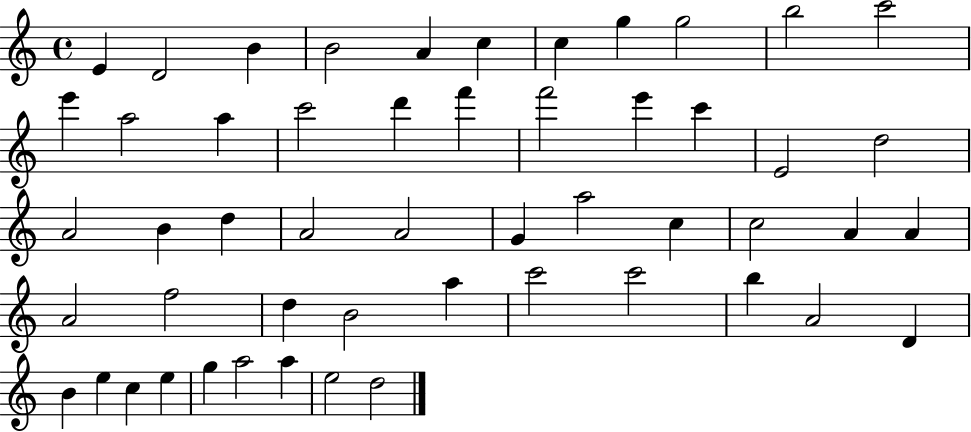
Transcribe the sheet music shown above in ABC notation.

X:1
T:
M:C
L:1/8
K:C
E2 D4 B2 | B4 A2 c2 | c2 g2 g4 | b4 c'4 |
e'2 a4 a2 | c'4 d'2 f'2 | f'4 e'2 c'2 | E4 d4 |
A4 B2 d2 | A4 A4 | G2 a4 c2 | c4 A2 A2 |
A4 f4 | d2 B4 a2 | c'4 c'4 | b2 A4 D2 |
B2 e2 c2 e2 | g2 a4 a2 | e4 d4 |]